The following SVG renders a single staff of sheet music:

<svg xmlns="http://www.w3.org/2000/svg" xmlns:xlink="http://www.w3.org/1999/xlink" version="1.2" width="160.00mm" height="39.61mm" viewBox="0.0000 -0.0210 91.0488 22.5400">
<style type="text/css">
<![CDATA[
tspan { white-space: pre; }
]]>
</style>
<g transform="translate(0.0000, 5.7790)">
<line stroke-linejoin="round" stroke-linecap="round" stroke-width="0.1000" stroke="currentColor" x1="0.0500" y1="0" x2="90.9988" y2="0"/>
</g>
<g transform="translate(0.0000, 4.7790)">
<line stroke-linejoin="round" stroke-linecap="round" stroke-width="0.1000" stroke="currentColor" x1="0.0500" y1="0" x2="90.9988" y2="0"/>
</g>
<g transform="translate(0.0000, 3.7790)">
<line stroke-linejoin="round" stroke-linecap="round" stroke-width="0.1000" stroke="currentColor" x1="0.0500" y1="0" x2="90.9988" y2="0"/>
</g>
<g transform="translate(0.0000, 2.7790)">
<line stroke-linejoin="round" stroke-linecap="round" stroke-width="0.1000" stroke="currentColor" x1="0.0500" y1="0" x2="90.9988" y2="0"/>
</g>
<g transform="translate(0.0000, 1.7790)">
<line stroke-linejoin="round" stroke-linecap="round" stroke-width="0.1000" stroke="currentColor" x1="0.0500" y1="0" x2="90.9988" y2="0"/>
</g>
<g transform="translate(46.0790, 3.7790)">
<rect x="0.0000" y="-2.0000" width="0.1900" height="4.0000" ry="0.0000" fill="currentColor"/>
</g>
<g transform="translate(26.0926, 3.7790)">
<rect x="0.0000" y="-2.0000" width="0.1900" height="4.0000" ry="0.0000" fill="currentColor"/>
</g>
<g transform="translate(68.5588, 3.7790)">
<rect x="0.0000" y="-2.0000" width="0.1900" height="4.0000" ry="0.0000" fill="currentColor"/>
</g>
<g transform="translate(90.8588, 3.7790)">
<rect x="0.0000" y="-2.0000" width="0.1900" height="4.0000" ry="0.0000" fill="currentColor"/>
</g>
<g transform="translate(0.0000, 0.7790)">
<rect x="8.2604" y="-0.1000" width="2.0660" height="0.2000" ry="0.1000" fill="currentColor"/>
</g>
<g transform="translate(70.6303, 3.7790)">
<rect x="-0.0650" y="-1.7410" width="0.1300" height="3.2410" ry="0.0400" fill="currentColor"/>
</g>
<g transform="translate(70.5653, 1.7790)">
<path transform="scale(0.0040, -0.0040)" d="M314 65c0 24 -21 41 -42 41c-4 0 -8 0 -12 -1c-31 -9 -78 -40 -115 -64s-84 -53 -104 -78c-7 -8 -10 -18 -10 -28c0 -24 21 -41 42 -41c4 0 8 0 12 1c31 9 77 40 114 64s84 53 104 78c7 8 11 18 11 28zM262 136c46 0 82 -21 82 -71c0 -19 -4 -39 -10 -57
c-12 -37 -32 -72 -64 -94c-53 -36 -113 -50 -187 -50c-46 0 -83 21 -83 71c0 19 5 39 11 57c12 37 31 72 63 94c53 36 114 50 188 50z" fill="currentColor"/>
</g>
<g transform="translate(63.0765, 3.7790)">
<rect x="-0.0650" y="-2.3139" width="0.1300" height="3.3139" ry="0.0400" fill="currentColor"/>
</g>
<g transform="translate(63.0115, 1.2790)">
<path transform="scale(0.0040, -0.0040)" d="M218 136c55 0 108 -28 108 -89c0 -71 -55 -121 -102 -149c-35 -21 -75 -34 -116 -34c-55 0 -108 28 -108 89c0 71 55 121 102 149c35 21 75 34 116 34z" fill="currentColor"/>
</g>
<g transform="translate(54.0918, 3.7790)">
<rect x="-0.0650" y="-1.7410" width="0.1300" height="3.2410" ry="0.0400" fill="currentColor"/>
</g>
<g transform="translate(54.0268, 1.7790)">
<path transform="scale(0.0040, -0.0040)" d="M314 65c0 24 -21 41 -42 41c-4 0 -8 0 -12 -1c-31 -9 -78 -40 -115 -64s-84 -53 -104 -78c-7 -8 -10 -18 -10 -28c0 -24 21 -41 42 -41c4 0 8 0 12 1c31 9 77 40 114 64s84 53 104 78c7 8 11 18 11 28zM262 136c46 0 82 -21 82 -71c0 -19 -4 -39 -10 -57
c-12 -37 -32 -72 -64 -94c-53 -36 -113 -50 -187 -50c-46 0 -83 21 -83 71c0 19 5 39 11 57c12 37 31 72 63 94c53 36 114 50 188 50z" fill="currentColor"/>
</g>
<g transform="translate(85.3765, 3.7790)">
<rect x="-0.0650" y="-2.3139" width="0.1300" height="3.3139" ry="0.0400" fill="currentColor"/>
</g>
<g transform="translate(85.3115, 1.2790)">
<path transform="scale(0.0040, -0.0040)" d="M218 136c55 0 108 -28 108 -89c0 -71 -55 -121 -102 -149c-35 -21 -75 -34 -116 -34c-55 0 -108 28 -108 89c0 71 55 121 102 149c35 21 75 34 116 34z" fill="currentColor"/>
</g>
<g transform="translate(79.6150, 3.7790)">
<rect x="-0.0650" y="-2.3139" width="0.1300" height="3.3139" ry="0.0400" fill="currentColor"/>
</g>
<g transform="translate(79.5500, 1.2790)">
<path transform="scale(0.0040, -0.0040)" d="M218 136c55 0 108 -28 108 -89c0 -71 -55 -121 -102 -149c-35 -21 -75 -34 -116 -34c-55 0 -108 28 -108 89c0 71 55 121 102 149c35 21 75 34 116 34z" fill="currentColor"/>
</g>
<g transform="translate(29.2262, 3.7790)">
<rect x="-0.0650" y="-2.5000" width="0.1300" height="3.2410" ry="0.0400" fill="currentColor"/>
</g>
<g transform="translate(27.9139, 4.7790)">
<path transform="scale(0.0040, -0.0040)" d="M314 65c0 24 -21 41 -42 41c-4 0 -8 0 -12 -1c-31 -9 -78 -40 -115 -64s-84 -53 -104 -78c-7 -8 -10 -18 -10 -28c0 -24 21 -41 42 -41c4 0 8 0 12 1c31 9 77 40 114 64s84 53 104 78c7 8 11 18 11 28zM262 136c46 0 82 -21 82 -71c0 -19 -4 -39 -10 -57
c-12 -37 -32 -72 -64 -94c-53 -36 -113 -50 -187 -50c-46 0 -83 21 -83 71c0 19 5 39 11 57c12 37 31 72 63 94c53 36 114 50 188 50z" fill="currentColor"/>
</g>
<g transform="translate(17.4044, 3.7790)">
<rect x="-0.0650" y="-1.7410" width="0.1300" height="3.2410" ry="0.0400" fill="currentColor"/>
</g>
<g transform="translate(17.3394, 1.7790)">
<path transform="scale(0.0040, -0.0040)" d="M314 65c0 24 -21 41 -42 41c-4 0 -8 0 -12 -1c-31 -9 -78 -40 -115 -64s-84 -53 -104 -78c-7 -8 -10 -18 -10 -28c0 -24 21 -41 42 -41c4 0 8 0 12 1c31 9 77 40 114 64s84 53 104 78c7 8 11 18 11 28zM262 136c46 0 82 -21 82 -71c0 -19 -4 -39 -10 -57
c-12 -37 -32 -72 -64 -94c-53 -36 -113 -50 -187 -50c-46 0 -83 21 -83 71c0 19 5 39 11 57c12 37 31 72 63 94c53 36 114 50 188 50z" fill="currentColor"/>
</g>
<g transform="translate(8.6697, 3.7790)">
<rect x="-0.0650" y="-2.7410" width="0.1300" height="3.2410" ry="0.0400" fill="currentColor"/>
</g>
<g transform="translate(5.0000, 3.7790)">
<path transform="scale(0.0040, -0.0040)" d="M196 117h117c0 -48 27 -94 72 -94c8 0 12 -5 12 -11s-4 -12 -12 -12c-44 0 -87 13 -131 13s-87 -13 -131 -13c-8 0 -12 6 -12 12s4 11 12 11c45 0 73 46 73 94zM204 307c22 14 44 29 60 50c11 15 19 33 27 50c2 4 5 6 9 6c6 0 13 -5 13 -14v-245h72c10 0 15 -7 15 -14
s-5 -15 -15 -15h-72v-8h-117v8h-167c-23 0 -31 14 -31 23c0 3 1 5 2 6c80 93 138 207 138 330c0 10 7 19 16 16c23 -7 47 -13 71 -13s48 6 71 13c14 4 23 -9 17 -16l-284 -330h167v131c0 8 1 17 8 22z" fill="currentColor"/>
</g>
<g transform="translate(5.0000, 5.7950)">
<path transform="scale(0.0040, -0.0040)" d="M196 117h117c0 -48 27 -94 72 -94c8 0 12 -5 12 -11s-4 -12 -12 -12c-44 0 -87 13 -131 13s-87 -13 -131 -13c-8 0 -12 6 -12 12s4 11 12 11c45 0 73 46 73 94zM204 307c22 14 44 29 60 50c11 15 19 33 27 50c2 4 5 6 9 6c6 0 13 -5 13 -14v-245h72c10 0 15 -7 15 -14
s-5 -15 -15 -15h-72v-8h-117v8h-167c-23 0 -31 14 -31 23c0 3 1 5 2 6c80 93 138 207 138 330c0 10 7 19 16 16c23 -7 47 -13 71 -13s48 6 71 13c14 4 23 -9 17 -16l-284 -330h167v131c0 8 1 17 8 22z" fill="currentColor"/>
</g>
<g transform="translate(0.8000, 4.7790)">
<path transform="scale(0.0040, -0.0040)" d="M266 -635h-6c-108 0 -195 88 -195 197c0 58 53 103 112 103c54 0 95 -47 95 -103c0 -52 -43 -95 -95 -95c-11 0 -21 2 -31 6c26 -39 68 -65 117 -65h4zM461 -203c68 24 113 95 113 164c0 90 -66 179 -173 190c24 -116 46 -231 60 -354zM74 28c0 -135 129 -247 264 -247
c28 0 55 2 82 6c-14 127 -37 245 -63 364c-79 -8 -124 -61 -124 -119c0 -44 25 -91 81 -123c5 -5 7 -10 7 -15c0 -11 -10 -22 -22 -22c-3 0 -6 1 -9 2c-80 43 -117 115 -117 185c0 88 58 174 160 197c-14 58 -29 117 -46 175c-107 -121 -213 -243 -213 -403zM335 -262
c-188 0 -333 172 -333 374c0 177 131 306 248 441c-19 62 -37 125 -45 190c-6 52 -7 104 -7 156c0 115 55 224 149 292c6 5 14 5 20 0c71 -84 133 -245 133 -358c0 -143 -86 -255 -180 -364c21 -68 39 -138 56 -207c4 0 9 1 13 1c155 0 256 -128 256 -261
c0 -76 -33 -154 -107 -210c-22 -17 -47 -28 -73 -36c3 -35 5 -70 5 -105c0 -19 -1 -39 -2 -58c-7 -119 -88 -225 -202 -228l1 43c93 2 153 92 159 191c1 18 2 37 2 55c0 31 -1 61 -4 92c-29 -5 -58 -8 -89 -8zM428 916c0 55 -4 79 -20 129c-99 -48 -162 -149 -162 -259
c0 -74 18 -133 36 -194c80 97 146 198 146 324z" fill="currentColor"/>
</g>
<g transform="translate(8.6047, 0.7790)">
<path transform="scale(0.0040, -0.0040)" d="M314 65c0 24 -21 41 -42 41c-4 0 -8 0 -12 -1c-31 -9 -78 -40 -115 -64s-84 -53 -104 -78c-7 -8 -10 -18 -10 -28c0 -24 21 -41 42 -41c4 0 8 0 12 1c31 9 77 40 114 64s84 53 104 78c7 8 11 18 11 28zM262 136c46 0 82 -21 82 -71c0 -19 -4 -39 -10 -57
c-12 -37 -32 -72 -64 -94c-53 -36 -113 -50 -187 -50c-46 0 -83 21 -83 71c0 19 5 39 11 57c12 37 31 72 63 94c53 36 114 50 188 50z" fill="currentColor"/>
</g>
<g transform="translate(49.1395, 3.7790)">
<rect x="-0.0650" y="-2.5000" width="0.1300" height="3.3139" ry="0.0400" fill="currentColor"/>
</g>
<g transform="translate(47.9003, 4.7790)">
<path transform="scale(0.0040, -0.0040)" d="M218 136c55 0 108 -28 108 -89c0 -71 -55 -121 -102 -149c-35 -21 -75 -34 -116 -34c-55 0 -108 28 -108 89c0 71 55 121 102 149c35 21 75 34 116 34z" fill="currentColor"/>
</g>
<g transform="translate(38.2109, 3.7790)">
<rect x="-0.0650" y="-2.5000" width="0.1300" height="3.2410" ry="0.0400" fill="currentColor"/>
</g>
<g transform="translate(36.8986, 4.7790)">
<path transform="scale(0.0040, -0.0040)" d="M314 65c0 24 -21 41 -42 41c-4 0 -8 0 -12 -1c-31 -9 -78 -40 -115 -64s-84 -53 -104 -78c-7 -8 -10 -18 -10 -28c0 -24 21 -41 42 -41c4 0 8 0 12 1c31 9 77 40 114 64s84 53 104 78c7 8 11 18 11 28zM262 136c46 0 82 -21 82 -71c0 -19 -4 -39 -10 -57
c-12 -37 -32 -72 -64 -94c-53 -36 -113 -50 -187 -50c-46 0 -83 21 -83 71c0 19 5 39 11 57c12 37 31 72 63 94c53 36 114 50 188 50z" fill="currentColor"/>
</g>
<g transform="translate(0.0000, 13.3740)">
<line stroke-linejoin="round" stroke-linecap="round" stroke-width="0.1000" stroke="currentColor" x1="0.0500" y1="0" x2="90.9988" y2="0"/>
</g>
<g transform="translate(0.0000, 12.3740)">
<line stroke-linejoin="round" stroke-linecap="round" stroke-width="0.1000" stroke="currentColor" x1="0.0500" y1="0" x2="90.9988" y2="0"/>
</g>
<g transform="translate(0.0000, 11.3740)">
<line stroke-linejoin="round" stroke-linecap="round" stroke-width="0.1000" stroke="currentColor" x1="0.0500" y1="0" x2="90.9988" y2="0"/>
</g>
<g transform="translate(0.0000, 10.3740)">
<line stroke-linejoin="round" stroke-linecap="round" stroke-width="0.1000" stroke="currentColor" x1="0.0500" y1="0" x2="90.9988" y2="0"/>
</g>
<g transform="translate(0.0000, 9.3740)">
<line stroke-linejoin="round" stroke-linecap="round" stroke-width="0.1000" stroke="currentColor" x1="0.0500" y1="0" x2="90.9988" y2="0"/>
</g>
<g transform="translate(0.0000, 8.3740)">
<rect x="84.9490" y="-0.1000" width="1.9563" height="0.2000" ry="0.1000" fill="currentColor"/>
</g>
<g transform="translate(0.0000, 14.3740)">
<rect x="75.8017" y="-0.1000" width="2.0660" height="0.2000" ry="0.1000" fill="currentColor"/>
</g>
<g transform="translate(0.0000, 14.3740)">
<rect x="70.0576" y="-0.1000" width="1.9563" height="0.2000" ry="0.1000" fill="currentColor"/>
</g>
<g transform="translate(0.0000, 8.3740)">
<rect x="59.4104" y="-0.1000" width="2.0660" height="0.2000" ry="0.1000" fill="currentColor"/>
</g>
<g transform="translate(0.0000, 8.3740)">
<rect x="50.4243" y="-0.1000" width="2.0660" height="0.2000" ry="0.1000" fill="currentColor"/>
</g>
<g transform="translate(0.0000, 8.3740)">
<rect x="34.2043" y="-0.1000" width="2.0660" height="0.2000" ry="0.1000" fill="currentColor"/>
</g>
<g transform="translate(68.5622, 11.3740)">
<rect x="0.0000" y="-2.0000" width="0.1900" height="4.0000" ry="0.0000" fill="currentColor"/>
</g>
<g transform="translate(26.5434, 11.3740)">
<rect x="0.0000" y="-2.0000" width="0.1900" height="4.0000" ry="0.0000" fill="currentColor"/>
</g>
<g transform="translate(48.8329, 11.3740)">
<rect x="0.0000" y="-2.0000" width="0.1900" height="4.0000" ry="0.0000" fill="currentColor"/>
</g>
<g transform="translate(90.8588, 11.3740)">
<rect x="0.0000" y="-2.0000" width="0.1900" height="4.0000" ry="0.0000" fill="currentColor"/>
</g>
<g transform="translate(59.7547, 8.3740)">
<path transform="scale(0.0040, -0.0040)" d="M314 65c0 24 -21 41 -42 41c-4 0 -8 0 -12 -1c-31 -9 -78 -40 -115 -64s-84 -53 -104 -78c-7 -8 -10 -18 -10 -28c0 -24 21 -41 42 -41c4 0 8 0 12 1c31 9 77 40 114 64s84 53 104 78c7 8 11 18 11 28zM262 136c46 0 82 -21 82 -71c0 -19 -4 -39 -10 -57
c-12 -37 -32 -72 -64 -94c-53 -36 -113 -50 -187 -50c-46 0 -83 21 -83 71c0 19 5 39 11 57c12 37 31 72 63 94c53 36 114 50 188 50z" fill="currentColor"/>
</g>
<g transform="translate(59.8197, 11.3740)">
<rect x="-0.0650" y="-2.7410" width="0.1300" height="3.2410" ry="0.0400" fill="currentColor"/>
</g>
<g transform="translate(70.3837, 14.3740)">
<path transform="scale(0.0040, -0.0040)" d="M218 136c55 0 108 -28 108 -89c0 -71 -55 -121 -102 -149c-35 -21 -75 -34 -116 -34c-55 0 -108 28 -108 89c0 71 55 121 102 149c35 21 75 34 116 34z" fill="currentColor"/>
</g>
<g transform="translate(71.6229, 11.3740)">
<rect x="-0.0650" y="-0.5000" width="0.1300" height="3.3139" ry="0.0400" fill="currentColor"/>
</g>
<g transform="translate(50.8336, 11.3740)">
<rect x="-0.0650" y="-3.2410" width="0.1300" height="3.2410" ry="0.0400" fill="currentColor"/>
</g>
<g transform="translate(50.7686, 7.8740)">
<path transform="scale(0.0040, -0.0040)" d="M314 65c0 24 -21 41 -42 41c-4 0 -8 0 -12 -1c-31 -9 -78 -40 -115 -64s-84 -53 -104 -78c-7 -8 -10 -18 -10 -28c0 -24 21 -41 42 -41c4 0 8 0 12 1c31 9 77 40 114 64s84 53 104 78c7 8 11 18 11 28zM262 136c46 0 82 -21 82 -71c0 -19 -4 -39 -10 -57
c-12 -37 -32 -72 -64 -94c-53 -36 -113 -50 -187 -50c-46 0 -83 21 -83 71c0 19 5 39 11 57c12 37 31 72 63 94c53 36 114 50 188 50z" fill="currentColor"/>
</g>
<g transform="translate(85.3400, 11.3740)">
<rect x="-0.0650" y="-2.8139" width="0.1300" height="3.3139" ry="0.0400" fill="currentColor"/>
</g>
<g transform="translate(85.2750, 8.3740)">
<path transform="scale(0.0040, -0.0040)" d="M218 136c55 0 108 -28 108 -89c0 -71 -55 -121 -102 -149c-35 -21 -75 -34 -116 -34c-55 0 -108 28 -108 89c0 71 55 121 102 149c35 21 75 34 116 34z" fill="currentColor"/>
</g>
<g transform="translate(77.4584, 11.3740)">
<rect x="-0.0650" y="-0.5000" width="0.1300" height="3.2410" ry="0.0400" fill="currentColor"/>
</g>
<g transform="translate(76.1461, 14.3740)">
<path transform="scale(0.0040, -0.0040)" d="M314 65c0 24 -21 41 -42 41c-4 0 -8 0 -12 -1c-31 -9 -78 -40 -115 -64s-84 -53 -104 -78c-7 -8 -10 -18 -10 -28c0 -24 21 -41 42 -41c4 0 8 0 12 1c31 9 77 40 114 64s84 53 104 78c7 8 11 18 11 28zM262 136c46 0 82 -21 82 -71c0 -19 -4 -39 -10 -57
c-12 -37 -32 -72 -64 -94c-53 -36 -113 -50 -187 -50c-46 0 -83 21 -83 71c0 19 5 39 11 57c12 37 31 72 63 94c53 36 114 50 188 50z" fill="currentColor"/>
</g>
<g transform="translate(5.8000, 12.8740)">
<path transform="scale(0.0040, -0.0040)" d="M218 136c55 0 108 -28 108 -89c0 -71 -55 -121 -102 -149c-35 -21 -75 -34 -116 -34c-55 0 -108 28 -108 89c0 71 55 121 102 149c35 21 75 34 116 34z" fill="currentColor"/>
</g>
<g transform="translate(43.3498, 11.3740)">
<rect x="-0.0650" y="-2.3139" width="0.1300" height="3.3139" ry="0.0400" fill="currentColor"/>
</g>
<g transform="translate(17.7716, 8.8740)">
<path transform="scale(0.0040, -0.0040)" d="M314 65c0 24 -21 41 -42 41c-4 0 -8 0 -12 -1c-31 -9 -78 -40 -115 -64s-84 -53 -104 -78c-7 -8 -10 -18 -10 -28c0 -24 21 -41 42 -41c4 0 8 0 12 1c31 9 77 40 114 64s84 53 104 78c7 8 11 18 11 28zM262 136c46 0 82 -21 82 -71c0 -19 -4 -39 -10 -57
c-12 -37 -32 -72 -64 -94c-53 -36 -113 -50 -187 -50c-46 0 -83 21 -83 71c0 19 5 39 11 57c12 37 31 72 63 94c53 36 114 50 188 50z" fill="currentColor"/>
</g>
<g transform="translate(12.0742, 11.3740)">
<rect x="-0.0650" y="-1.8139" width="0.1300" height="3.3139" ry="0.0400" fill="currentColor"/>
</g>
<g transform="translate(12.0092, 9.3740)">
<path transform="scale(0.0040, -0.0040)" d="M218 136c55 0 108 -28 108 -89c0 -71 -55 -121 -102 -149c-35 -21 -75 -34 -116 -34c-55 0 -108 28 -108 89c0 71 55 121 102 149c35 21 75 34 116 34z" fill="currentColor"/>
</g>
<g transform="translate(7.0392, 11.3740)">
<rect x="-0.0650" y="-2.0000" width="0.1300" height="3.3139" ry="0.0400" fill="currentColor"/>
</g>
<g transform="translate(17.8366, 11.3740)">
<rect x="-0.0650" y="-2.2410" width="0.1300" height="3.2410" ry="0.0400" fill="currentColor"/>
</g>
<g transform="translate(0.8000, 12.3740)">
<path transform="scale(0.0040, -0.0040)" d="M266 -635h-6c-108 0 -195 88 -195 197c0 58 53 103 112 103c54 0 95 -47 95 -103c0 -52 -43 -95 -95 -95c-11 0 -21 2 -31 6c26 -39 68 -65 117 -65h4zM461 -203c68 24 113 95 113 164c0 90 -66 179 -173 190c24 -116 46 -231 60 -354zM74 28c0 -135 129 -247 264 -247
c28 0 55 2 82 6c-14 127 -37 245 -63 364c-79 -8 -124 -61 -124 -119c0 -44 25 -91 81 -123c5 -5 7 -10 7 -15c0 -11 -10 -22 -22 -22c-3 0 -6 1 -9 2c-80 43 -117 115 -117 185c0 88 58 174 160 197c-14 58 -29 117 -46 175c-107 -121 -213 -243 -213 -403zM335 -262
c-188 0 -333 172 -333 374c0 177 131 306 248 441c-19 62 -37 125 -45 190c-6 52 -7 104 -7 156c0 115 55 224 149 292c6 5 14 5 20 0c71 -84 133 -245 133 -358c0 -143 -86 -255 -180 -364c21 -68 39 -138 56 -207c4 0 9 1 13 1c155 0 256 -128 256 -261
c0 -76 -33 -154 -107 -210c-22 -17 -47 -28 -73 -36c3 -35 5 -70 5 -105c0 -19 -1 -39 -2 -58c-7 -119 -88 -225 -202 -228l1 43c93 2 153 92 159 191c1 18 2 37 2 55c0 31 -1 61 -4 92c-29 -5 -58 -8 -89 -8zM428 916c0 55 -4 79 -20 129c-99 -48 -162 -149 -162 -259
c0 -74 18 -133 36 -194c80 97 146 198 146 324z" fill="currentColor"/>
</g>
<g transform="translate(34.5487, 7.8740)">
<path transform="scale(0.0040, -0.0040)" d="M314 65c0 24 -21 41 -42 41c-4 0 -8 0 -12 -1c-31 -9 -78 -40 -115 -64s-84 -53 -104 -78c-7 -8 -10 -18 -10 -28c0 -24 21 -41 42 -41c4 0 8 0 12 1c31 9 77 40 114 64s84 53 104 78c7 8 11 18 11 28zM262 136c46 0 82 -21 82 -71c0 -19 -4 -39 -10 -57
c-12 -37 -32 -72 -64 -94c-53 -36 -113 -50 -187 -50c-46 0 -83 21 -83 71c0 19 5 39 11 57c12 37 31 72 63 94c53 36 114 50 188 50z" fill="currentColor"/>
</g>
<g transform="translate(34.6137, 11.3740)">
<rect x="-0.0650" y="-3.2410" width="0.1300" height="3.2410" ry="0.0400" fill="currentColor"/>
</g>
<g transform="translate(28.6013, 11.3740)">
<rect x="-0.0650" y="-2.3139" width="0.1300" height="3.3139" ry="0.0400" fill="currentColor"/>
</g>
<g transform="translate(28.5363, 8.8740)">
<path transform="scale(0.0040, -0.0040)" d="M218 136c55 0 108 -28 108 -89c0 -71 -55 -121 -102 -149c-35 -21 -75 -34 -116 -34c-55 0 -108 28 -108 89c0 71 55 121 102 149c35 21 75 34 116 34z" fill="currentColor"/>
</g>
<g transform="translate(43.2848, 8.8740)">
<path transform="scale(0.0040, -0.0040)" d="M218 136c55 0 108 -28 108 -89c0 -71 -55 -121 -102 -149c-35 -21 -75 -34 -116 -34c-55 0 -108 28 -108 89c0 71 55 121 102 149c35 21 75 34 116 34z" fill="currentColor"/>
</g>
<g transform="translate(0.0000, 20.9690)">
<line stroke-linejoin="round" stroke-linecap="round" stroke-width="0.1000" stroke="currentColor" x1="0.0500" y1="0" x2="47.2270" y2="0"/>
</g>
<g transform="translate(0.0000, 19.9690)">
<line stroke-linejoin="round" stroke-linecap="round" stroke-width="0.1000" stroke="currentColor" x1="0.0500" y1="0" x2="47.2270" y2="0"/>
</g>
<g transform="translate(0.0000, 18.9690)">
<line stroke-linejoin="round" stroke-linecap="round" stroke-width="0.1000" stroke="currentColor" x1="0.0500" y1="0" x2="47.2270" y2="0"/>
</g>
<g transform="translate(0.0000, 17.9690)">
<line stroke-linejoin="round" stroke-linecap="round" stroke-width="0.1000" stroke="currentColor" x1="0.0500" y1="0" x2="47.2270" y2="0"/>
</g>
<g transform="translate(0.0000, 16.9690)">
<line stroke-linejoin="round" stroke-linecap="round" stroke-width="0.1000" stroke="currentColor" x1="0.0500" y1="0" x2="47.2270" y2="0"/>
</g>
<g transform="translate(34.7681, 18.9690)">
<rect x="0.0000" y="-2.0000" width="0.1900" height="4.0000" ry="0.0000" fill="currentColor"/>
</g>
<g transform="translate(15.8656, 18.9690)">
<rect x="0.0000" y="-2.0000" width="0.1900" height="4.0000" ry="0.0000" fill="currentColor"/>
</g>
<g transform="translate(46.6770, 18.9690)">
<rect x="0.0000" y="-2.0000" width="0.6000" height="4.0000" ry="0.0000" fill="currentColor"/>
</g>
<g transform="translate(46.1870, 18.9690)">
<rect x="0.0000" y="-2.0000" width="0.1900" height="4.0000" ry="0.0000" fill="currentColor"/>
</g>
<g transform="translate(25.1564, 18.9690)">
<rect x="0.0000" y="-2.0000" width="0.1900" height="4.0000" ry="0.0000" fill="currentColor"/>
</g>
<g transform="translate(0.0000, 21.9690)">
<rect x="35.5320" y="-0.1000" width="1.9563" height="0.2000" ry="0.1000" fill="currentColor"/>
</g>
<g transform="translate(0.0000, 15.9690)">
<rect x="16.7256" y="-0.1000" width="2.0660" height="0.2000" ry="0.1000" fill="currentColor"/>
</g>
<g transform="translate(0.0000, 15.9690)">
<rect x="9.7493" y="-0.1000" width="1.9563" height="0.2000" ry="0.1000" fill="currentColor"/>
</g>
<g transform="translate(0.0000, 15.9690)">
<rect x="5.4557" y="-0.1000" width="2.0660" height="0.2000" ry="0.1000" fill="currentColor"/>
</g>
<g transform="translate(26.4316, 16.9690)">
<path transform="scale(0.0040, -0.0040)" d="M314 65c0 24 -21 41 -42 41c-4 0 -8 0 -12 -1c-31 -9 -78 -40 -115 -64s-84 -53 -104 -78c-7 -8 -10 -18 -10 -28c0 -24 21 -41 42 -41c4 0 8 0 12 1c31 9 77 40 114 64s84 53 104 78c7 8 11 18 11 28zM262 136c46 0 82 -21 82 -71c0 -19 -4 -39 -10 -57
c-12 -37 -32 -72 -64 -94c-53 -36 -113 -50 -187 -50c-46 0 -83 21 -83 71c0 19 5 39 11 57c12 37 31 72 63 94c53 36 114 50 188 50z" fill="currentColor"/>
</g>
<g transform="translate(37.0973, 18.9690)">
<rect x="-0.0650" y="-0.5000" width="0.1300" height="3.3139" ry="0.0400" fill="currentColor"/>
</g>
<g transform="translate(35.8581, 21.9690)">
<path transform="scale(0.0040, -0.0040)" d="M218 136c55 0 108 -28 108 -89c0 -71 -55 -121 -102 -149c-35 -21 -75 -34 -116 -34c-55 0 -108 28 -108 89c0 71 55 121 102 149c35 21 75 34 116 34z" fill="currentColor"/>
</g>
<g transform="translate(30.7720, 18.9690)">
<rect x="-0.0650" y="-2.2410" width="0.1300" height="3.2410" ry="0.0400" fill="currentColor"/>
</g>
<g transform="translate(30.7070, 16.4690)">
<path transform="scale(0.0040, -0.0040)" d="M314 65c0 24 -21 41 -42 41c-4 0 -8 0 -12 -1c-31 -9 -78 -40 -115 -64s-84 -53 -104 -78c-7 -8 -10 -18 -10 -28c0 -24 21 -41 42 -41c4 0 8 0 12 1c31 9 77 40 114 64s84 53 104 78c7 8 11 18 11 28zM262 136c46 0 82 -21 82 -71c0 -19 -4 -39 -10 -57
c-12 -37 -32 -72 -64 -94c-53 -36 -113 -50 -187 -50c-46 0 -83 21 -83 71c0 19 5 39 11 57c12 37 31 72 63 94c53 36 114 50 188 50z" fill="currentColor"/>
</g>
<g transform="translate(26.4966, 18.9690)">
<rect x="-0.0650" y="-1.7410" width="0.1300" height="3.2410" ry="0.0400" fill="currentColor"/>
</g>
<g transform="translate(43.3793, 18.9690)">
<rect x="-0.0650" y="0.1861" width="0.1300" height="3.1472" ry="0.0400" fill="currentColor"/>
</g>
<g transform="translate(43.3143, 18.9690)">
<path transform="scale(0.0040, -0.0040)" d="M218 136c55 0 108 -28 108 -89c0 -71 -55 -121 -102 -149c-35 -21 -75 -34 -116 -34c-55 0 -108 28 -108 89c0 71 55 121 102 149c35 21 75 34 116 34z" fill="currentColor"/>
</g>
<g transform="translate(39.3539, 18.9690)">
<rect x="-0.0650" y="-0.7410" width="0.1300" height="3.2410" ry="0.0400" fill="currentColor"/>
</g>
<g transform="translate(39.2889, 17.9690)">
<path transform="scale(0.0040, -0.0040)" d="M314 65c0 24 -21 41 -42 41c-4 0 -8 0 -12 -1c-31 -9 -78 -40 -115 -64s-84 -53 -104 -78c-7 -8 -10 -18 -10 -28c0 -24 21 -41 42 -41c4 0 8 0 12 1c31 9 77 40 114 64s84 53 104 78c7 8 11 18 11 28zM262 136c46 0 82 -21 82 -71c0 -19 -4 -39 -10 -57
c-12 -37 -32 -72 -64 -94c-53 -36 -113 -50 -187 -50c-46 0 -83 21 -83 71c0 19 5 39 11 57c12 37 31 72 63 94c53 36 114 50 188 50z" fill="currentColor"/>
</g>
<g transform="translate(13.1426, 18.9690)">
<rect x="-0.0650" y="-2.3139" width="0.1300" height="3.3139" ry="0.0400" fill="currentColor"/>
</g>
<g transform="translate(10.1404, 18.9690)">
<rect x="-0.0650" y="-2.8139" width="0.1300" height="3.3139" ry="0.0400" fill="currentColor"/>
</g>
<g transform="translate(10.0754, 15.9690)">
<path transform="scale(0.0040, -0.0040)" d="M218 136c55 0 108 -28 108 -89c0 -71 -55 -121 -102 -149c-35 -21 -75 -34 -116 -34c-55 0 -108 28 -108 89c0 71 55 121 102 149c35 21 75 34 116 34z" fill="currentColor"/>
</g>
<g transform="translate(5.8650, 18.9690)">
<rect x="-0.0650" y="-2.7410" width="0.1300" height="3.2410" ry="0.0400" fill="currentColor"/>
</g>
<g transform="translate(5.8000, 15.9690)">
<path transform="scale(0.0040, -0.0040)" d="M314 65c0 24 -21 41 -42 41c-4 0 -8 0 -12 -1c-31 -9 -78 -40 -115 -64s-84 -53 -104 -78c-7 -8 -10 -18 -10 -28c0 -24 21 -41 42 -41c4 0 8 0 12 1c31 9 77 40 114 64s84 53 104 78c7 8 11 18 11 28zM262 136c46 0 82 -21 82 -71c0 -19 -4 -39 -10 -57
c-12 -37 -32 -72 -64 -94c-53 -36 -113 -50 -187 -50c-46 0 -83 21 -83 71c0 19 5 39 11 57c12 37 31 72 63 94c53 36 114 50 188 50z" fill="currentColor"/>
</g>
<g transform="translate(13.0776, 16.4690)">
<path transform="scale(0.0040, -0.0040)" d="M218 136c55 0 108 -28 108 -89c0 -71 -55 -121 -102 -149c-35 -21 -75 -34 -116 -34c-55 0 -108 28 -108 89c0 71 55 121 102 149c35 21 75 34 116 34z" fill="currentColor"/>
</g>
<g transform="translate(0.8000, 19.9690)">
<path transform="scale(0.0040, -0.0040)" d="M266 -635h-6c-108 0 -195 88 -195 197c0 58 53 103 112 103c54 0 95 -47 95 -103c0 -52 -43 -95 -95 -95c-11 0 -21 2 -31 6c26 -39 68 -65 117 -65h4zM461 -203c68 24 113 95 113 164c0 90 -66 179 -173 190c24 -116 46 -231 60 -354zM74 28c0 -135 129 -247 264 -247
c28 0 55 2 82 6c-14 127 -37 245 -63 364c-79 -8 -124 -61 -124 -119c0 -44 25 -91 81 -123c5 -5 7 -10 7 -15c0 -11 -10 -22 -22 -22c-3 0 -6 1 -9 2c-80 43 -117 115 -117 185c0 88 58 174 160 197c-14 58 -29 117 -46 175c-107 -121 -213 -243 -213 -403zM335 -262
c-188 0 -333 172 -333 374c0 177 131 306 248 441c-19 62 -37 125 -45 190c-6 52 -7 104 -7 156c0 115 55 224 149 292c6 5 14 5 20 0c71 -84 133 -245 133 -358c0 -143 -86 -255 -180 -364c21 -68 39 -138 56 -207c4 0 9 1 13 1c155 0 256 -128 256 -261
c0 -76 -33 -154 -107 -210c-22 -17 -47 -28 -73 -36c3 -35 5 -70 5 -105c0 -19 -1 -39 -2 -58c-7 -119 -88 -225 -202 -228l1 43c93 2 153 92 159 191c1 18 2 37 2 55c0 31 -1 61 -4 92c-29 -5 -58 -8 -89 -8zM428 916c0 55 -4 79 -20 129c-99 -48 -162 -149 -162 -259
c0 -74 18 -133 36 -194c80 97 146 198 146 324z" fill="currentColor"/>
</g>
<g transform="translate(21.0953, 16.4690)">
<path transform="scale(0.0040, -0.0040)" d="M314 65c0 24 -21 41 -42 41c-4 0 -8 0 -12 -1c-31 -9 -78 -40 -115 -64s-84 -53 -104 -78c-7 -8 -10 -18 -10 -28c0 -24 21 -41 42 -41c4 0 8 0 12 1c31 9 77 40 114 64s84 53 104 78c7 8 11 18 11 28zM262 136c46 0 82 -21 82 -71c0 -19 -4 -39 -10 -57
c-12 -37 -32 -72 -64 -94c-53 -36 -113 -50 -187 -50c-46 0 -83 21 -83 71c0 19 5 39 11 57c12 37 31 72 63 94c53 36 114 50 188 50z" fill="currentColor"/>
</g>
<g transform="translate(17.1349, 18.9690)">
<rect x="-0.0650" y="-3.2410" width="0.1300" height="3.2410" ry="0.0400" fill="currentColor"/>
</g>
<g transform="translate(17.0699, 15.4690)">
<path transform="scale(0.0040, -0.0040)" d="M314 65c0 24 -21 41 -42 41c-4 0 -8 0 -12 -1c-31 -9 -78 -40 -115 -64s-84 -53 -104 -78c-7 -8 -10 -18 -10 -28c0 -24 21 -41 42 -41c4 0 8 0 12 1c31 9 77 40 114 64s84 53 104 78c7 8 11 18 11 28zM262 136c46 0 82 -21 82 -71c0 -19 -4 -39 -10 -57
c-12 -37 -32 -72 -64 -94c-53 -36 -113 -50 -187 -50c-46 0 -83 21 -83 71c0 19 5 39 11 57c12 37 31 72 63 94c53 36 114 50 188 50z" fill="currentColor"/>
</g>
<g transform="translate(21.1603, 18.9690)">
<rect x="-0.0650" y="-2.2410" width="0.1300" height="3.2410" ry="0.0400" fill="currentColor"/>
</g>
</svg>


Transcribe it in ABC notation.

X:1
T:
M:4/4
L:1/8
K:C
a4 f4 | G4 G4 | G2 f4 g2 | f4 g2 g2 |
F2 f2 g4 | g2 b4 g2 | b4 a4 | C2 C4 a2 |
a4 a2 g2 | b4 g4 | f4 g4 | C2 d4 B2 |]